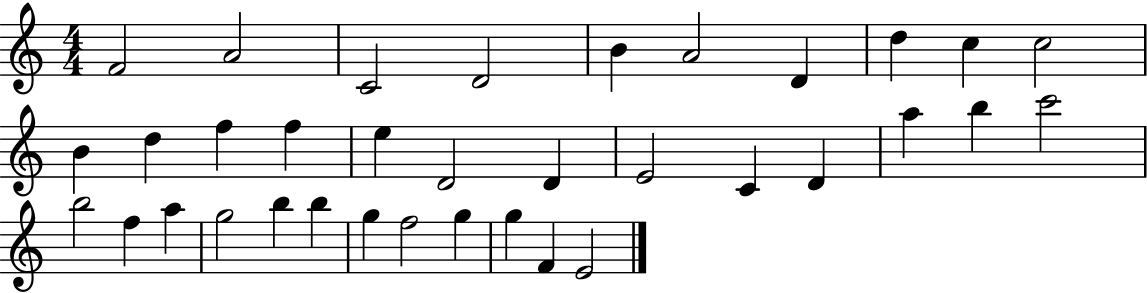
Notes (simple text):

F4/h A4/h C4/h D4/h B4/q A4/h D4/q D5/q C5/q C5/h B4/q D5/q F5/q F5/q E5/q D4/h D4/q E4/h C4/q D4/q A5/q B5/q C6/h B5/h F5/q A5/q G5/h B5/q B5/q G5/q F5/h G5/q G5/q F4/q E4/h